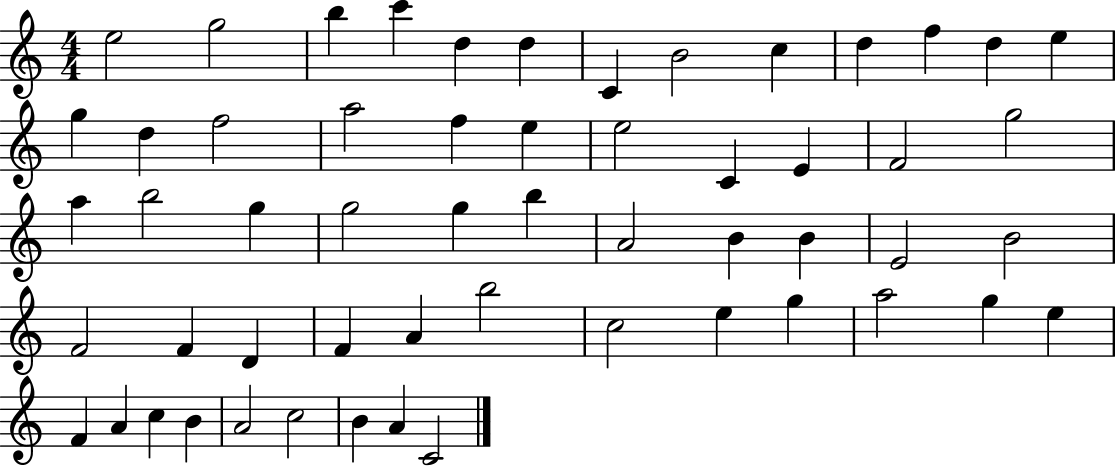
X:1
T:
M:4/4
L:1/8
K:C
e4 g4 | b2 c'2 d2 d2 | C2 B4 c2 | d2 f2 d2 e2 |
g2 d2 f4 | a4 f2 e2 | e4 C2 E2 | F4 g4 |
a2 b4 g2 | g4 g2 b2 | A4 B2 B2 | E4 B4 |
F4 F2 D2 | F2 A2 b4 | c4 e2 g2 | a4 g2 e2 |
F2 A2 c2 B2 | A4 c4 | B2 A2 C4 |]